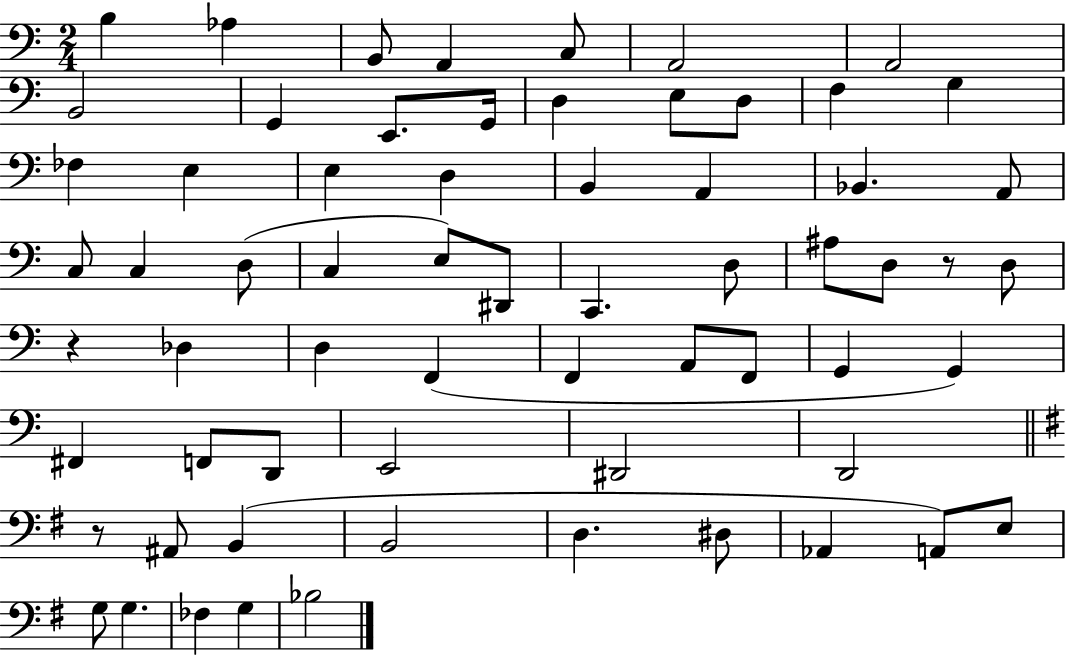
{
  \clef bass
  \numericTimeSignature
  \time 2/4
  \key c \major
  b4 aes4 | b,8 a,4 c8 | a,2 | a,2 | \break b,2 | g,4 e,8. g,16 | d4 e8 d8 | f4 g4 | \break fes4 e4 | e4 d4 | b,4 a,4 | bes,4. a,8 | \break c8 c4 d8( | c4 e8) dis,8 | c,4. d8 | ais8 d8 r8 d8 | \break r4 des4 | d4 f,4( | f,4 a,8 f,8 | g,4 g,4) | \break fis,4 f,8 d,8 | e,2 | dis,2 | d,2 | \break \bar "||" \break \key g \major r8 ais,8 b,4( | b,2 | d4. dis8 | aes,4 a,8) e8 | \break g8 g4. | fes4 g4 | bes2 | \bar "|."
}